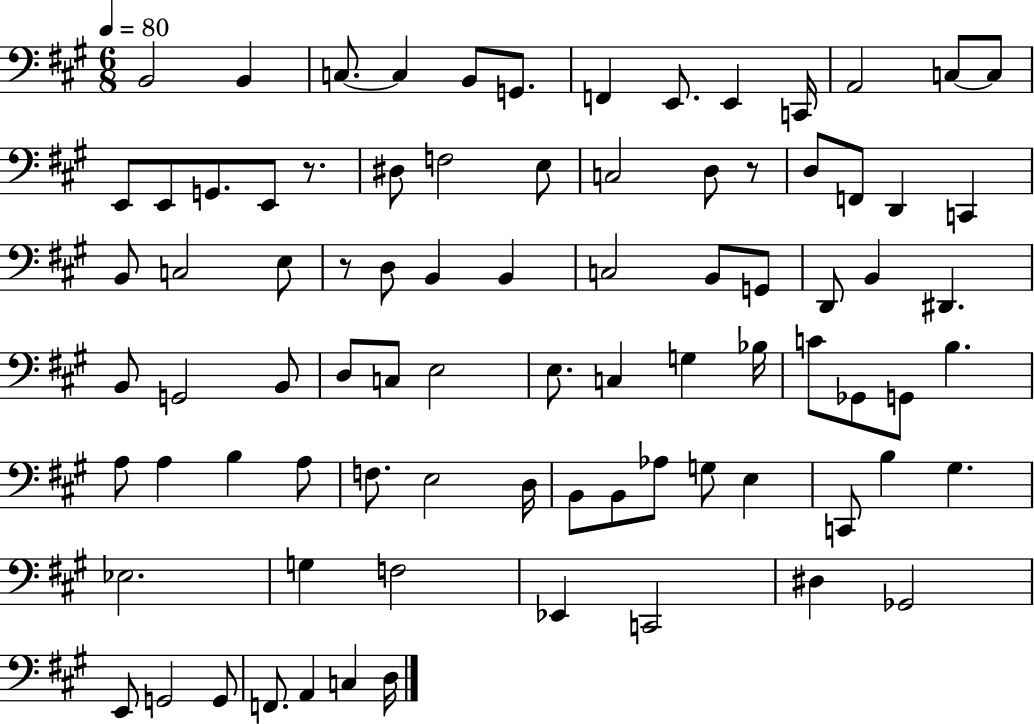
X:1
T:
M:6/8
L:1/8
Q:1/4=80
K:A clef=bass
B,,4 B,,2 | =C,3/2- =C,2 B,, =G,,3/2 | =F,,2 E,,3/2 E,,2 =C,,/2 | A,,4 =C,- =C, |
E,, E,, =G,,3/2 E,, z3/2 | ^D, =F,4 E, | =C,4 D, z | D, =F,, D,,2 =C,,2 |
B,, =C,4 E, | z D, B,,2 B,,2 | =C,4 B,, =G,, | D,, B,,2 ^D,,3 |
B,, =G,,4 B,, | D, =C, E,4 | E,3/2 =C,2 =G,2 _B,/2 | =C _G,, =G,, B,3 |
A, A,2 B,2 A, | =F,3/2 E,4 D,/2 | B,, B,, _A, =G, E,2 | =C,, B,2 G,3 |
_E,6 | =G,2 =F,4 | _E,,2 =C,,4 | ^D,2 _G,,4 |
E,, =G,,4 =G,, | =F,,3/2 A,,2 =C,2 D,/2 |]